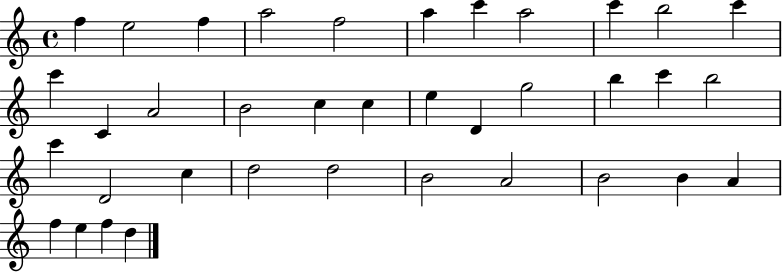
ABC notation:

X:1
T:
M:C
L:1/8
K:C
f2 e4 f2 | a4 f4 | a2 c'2 a4 | c'2 b4 c'2 |
c'2 C2 A4 | B4 c2 c2 | e2 D2 g4 | b2 c'2 b4 |
c'2 D4 c2 | d4 d4 | B4 A4 | B4 B2 A2 |
f2 e2 f2 d2 |]